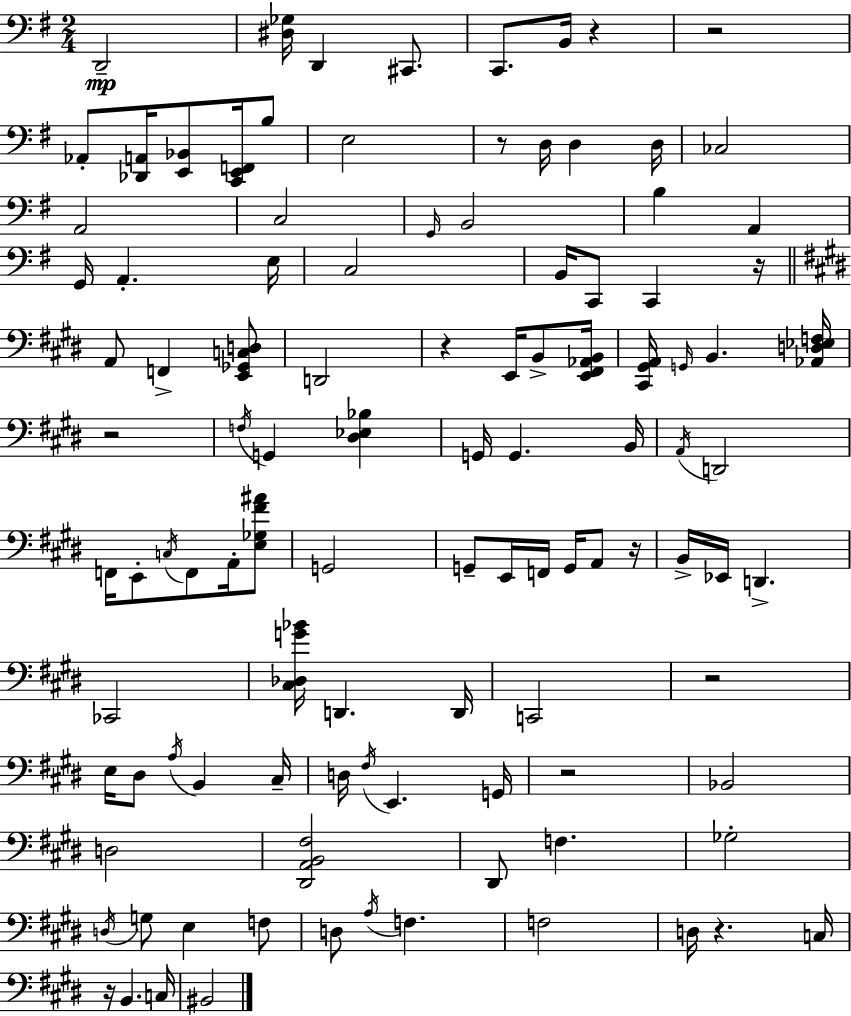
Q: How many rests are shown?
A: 11